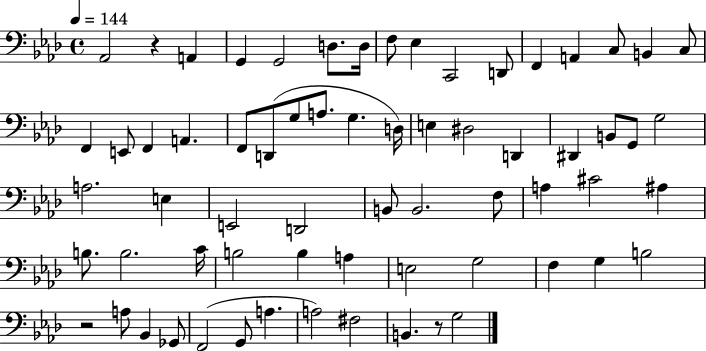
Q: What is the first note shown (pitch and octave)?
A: Ab2